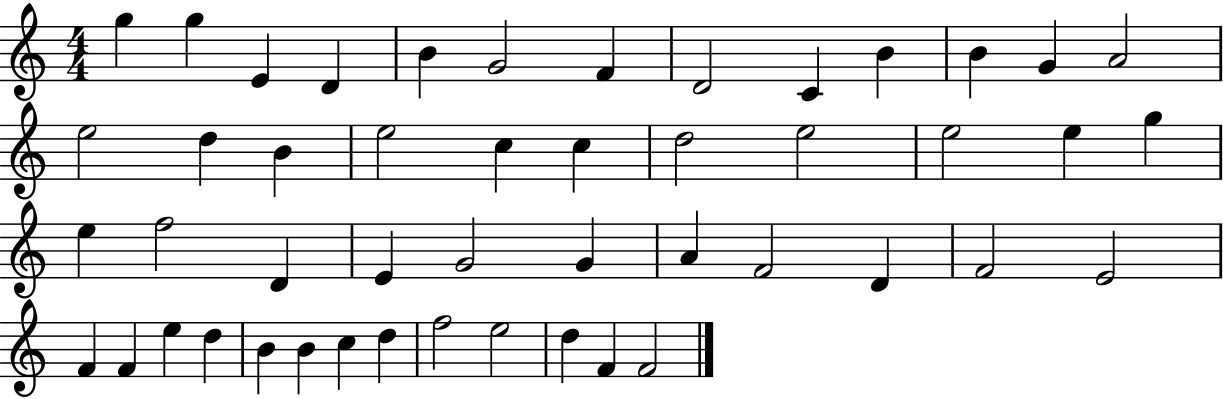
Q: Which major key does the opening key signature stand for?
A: C major